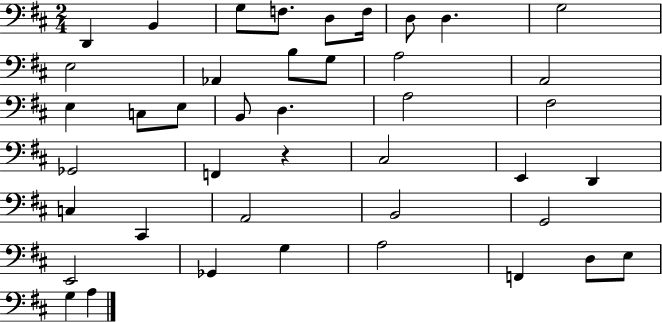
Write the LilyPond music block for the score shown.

{
  \clef bass
  \numericTimeSignature
  \time 2/4
  \key d \major
  d,4 b,4 | g8 f8. d8 f16 | d8 d4. | g2 | \break e2 | aes,4 b8 g8 | a2 | a,2 | \break e4 c8 e8 | b,8 d4. | a2 | fis2 | \break ges,2 | f,4 r4 | cis2 | e,4 d,4 | \break c4 cis,4 | a,2 | b,2 | g,2 | \break e,2 | ges,4 g4 | a2 | f,4 d8 e8 | \break g4 a4 | \bar "|."
}